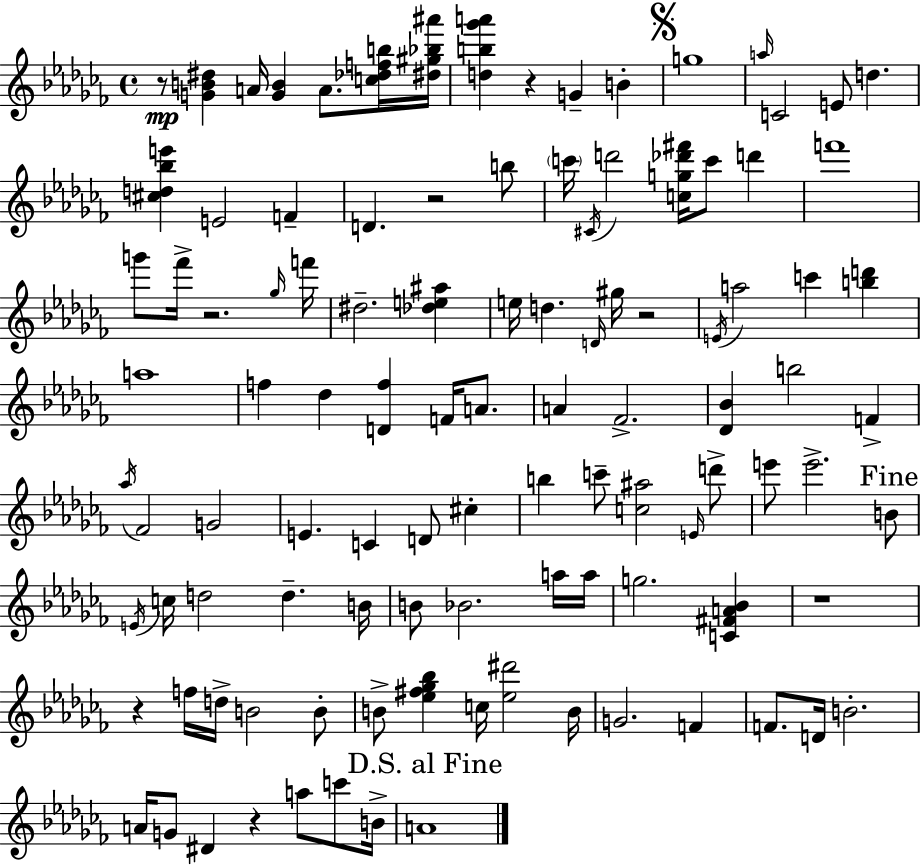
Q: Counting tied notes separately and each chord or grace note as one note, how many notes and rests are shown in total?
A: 106